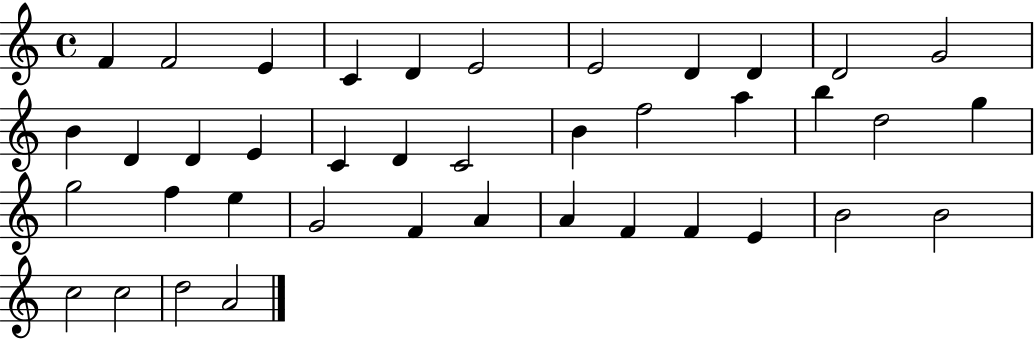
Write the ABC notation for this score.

X:1
T:
M:C
L:1/8
K:C
F2 F4 E2 | C2 D2 E4 | E4 D2 D2 | D4 G4 |
B2 D2 D2 E2 | C2 D2 C4 | B2 f4 a2 | b2 d4 g2 |
g4 f2 e2 | G4 F2 A2 | A2 F2 F2 E2 | B4 B4 |
c4 c4 | d4 A4 |]